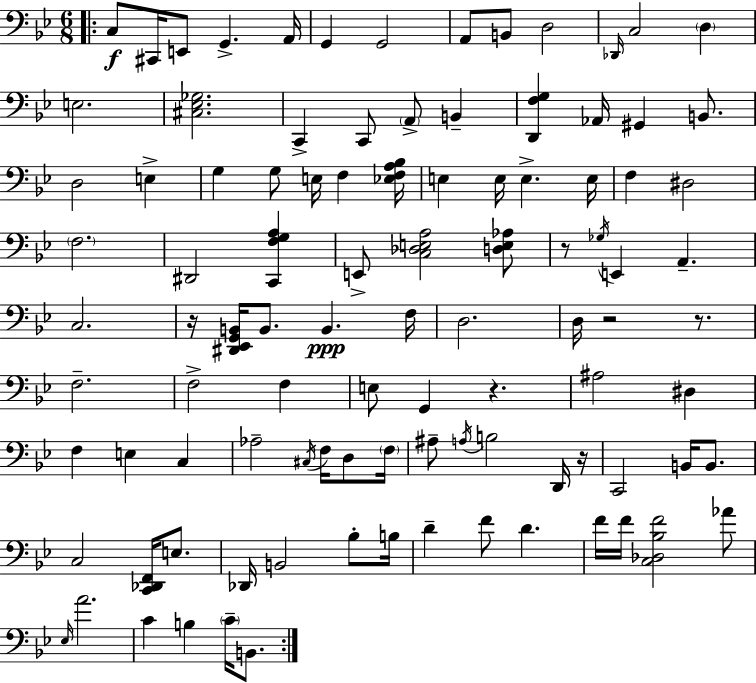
{
  \clef bass
  \numericTimeSignature
  \time 6/8
  \key g \minor
  \repeat volta 2 { \bar ".|:" c8\f cis,16 e,8 g,4.-> a,16 | g,4 g,2 | a,8 b,8 d2 | \grace { des,16 } c2 \parenthesize d4 | \break e2. | <cis ees ges>2. | c,4-> c,8 \parenthesize a,8-> b,4-- | <d, f g>4 aes,16 gis,4 b,8. | \break d2 e4-> | g4 g8 e16 f4 <ees f a bes>16 | e4 e16 e4.-> e16 | f4 dis2 | \break \parenthesize f2. | dis,2 <c, f g a>4 | e,8-> <c des e a>2 <d e aes>8 | r8 \acciaccatura { ges16 } e,4 a,4.-- | \break c2. | r16 <dis, ees, g, b,>16 b,8. b,4.\ppp f16 | d2. | d16 r2 r8. | \break f2.-- | f2-> f4 | e8 g,4 r4. | ais2 dis4 | \break f4 e4 c4 | aes2-- \acciaccatura { cis16 } f16 d8 \parenthesize f16 | ais8-- \acciaccatura { a16 } b2 d,16 r16 | c,2 b,16 b,8. | \break c2 <c, des, f,>16 e8. | des,16 b,2 bes8-. b16 | d'4-- f'8 d'4. | f'16 f'16 <c des bes f'>2 aes'8 | \break \grace { ees16 } a'2. | c'4 b4 \parenthesize c'16-- b,8. | }
}